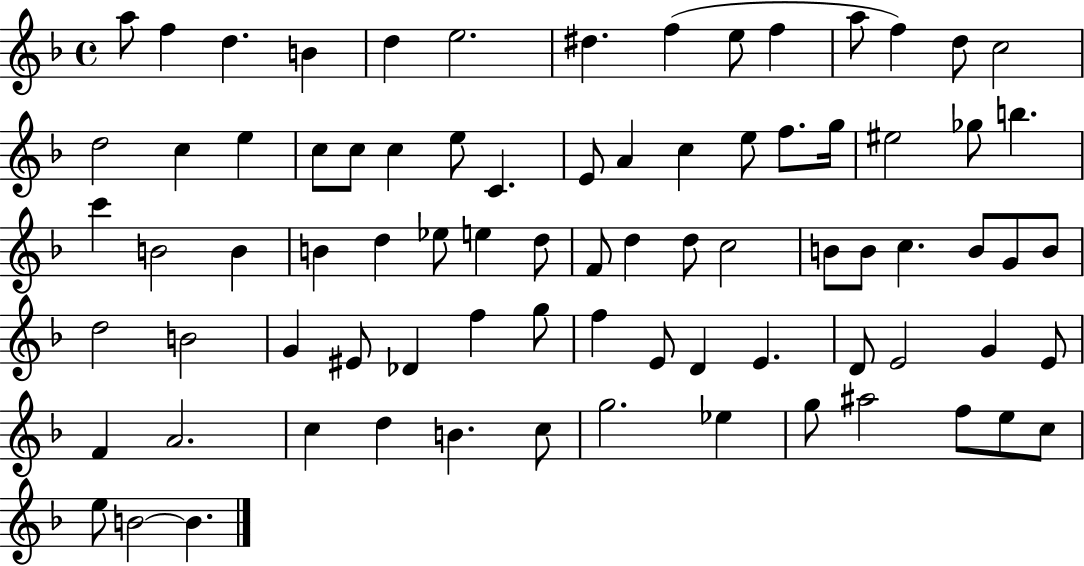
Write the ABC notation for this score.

X:1
T:
M:C
L:1/8
K:F
a f2 d3 =B2 | d2 e6 | ^d3 (f2 e f2 | a f2) d c4 |
d4 c2 e2 | c c c2 e C3 | E A2 c2 e f3/2 g/2 | ^e4 _g =b3 |
c'2 =B4 =B2 | =B2 d2 _e =e2 d | F d2 d c4 | =B =B c3 =B G =B |
d4 =B4 | G2 ^E _D2 f2 g | f2 E D2 E3 | D E4 G2 E |
F2 A6 | c2 d2 =B3 c | g6 _e2 | g ^a4 f e c |
e =B4- =B3 |]